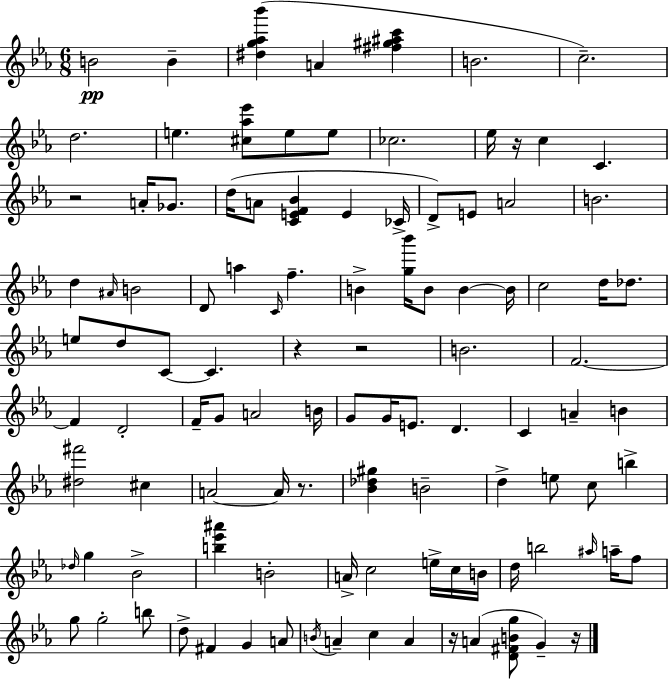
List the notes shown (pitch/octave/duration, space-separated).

B4/h B4/q [D#5,G5,Ab5,Bb6]/q A4/q [F#5,G#5,A#5,C6]/q B4/h. C5/h. D5/h. E5/q. [C#5,Ab5,Eb6]/e E5/e E5/e Cb5/h. Eb5/s R/s C5/q C4/q. R/h A4/s Gb4/e. D5/s A4/e [C4,E4,F4,Bb4]/q E4/q Cb4/s D4/e E4/e A4/h B4/h. D5/q {A#4/s} B4/h D4/e A5/q {C4/s} F5/q. B4/q [G5,Bb6]/s B4/e B4/q B4/s C5/h D5/s Db5/e. E5/e D5/e C4/e C4/q. R/q R/h B4/h. F4/h. F4/q D4/h F4/s G4/e A4/h B4/s G4/e G4/s E4/e. D4/q. C4/q A4/q B4/q [D#5,F#6]/h C#5/q A4/h A4/s R/e. [Bb4,Db5,G#5]/q B4/h D5/q E5/e C5/e B5/q {Db5/s} G5/q Bb4/h [B5,Eb6,A#6]/q B4/h A4/s C5/h E5/s C5/s B4/s D5/s B5/h {A#5/s} A5/s F5/e G5/e G5/h B5/e D5/e F#4/q G4/q A4/e {B4/s} A4/q C5/q A4/q R/s A4/q [D4,F#4,B4,G5]/e G4/q R/s